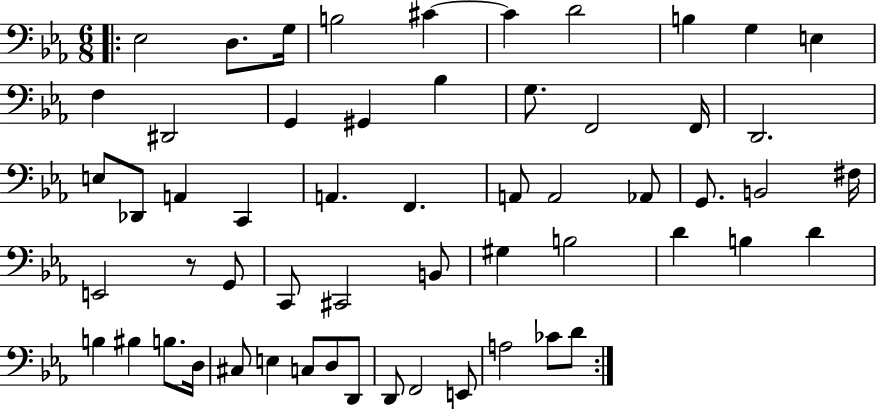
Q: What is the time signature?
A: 6/8